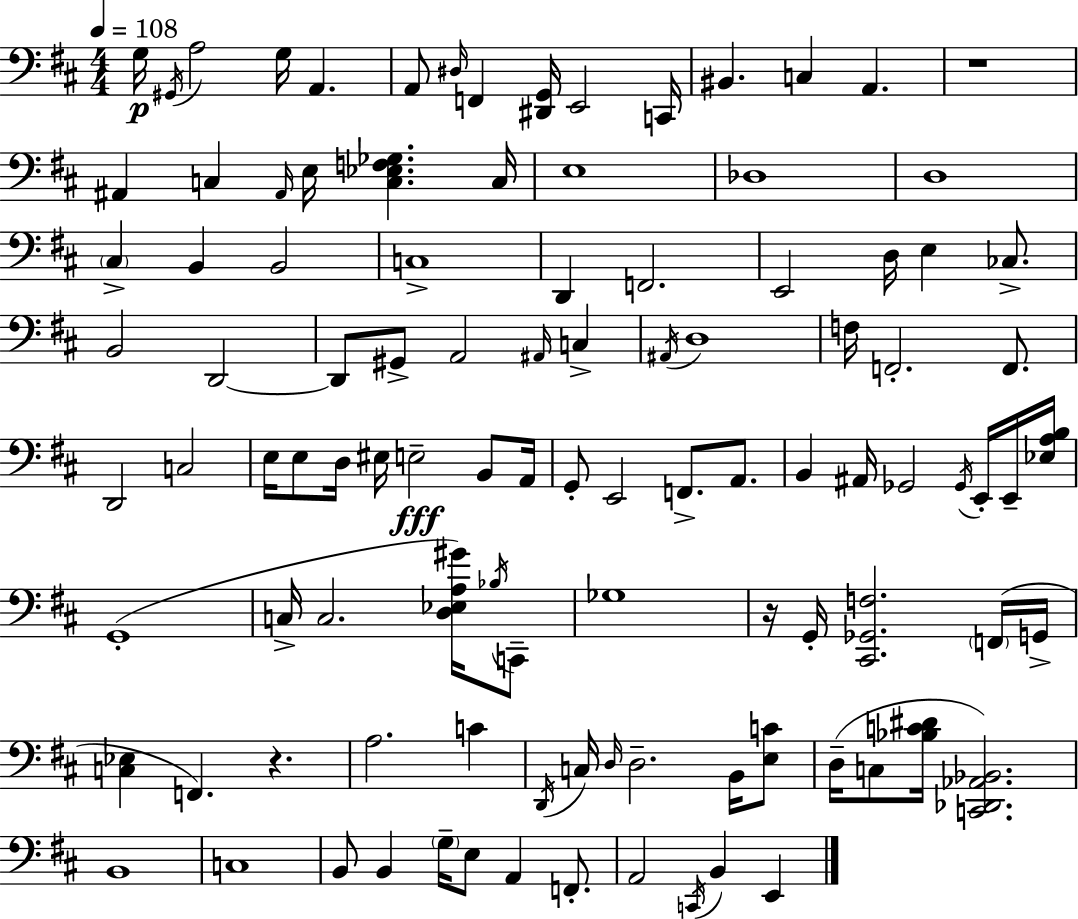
{
  \clef bass
  \numericTimeSignature
  \time 4/4
  \key d \major
  \tempo 4 = 108
  g16\p \acciaccatura { gis,16 } a2 g16 a,4. | a,8 \grace { dis16 } f,4 <dis, g,>16 e,2 c,16 | bis,4. c4 a,4. | r1 | \break ais,4 c4 \grace { ais,16 } e16 <c ees f ges>4. c16 | e1 | des1 | d1 | \break \parenthesize cis4-> b,4 b,2 | c1-> | d,4 f,2. | e,2 d16 e4 ces8.-> | \break b,2 d,2~ | d,8 gis,8-> a,2 \grace { ais,16 } c4-> | \acciaccatura { ais,16 } d1 | f16 f,2.-. f,8. | \break d,2 c2 | e16 e8 d16 eis16 e2--\fff b,8 a,16 | g,8-. e,2 f,8.-> a,8. | b,4 ais,16 ges,2 \acciaccatura { ges,16 } e,16-. e,16-- <ees a b>16 | \break g,1-.( | c16-> c2. <d ees a gis'>16) \acciaccatura { bes16 } c,8-- | ges1 | r16 g,16-. <cis, ges, f>2. \parenthesize f,16( g,16-> | \break <c ees>4 f,4.) r4. | a2. c'4 | \acciaccatura { d,16 } c16 \grace { d16 } d2.-- b,16 <e c'>8 | d16--( c8 <bes c' dis'>16 <c, des, aes, bes,>2.) | \break b,1 | c1 | b,8 b,4 \parenthesize g16-- e8 a,4 f,8.-. | a,2 \acciaccatura { c,16 } b,4 e,4 | \break \bar "|."
}